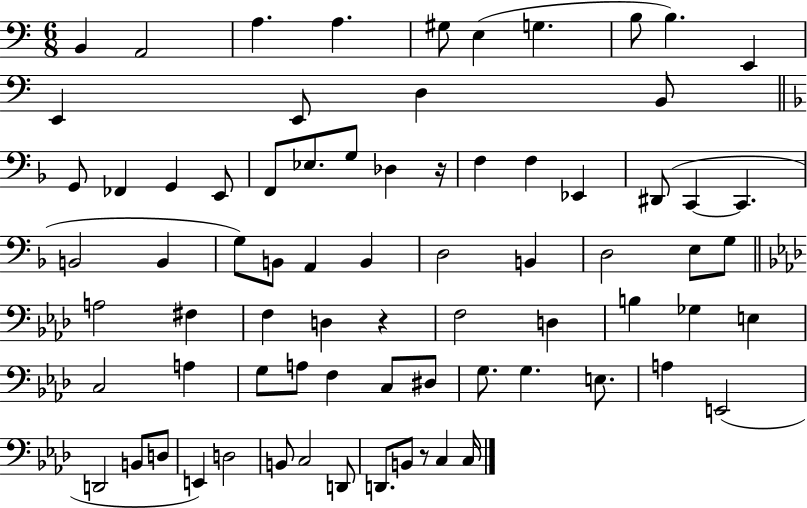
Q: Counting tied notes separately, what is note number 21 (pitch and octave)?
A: G3